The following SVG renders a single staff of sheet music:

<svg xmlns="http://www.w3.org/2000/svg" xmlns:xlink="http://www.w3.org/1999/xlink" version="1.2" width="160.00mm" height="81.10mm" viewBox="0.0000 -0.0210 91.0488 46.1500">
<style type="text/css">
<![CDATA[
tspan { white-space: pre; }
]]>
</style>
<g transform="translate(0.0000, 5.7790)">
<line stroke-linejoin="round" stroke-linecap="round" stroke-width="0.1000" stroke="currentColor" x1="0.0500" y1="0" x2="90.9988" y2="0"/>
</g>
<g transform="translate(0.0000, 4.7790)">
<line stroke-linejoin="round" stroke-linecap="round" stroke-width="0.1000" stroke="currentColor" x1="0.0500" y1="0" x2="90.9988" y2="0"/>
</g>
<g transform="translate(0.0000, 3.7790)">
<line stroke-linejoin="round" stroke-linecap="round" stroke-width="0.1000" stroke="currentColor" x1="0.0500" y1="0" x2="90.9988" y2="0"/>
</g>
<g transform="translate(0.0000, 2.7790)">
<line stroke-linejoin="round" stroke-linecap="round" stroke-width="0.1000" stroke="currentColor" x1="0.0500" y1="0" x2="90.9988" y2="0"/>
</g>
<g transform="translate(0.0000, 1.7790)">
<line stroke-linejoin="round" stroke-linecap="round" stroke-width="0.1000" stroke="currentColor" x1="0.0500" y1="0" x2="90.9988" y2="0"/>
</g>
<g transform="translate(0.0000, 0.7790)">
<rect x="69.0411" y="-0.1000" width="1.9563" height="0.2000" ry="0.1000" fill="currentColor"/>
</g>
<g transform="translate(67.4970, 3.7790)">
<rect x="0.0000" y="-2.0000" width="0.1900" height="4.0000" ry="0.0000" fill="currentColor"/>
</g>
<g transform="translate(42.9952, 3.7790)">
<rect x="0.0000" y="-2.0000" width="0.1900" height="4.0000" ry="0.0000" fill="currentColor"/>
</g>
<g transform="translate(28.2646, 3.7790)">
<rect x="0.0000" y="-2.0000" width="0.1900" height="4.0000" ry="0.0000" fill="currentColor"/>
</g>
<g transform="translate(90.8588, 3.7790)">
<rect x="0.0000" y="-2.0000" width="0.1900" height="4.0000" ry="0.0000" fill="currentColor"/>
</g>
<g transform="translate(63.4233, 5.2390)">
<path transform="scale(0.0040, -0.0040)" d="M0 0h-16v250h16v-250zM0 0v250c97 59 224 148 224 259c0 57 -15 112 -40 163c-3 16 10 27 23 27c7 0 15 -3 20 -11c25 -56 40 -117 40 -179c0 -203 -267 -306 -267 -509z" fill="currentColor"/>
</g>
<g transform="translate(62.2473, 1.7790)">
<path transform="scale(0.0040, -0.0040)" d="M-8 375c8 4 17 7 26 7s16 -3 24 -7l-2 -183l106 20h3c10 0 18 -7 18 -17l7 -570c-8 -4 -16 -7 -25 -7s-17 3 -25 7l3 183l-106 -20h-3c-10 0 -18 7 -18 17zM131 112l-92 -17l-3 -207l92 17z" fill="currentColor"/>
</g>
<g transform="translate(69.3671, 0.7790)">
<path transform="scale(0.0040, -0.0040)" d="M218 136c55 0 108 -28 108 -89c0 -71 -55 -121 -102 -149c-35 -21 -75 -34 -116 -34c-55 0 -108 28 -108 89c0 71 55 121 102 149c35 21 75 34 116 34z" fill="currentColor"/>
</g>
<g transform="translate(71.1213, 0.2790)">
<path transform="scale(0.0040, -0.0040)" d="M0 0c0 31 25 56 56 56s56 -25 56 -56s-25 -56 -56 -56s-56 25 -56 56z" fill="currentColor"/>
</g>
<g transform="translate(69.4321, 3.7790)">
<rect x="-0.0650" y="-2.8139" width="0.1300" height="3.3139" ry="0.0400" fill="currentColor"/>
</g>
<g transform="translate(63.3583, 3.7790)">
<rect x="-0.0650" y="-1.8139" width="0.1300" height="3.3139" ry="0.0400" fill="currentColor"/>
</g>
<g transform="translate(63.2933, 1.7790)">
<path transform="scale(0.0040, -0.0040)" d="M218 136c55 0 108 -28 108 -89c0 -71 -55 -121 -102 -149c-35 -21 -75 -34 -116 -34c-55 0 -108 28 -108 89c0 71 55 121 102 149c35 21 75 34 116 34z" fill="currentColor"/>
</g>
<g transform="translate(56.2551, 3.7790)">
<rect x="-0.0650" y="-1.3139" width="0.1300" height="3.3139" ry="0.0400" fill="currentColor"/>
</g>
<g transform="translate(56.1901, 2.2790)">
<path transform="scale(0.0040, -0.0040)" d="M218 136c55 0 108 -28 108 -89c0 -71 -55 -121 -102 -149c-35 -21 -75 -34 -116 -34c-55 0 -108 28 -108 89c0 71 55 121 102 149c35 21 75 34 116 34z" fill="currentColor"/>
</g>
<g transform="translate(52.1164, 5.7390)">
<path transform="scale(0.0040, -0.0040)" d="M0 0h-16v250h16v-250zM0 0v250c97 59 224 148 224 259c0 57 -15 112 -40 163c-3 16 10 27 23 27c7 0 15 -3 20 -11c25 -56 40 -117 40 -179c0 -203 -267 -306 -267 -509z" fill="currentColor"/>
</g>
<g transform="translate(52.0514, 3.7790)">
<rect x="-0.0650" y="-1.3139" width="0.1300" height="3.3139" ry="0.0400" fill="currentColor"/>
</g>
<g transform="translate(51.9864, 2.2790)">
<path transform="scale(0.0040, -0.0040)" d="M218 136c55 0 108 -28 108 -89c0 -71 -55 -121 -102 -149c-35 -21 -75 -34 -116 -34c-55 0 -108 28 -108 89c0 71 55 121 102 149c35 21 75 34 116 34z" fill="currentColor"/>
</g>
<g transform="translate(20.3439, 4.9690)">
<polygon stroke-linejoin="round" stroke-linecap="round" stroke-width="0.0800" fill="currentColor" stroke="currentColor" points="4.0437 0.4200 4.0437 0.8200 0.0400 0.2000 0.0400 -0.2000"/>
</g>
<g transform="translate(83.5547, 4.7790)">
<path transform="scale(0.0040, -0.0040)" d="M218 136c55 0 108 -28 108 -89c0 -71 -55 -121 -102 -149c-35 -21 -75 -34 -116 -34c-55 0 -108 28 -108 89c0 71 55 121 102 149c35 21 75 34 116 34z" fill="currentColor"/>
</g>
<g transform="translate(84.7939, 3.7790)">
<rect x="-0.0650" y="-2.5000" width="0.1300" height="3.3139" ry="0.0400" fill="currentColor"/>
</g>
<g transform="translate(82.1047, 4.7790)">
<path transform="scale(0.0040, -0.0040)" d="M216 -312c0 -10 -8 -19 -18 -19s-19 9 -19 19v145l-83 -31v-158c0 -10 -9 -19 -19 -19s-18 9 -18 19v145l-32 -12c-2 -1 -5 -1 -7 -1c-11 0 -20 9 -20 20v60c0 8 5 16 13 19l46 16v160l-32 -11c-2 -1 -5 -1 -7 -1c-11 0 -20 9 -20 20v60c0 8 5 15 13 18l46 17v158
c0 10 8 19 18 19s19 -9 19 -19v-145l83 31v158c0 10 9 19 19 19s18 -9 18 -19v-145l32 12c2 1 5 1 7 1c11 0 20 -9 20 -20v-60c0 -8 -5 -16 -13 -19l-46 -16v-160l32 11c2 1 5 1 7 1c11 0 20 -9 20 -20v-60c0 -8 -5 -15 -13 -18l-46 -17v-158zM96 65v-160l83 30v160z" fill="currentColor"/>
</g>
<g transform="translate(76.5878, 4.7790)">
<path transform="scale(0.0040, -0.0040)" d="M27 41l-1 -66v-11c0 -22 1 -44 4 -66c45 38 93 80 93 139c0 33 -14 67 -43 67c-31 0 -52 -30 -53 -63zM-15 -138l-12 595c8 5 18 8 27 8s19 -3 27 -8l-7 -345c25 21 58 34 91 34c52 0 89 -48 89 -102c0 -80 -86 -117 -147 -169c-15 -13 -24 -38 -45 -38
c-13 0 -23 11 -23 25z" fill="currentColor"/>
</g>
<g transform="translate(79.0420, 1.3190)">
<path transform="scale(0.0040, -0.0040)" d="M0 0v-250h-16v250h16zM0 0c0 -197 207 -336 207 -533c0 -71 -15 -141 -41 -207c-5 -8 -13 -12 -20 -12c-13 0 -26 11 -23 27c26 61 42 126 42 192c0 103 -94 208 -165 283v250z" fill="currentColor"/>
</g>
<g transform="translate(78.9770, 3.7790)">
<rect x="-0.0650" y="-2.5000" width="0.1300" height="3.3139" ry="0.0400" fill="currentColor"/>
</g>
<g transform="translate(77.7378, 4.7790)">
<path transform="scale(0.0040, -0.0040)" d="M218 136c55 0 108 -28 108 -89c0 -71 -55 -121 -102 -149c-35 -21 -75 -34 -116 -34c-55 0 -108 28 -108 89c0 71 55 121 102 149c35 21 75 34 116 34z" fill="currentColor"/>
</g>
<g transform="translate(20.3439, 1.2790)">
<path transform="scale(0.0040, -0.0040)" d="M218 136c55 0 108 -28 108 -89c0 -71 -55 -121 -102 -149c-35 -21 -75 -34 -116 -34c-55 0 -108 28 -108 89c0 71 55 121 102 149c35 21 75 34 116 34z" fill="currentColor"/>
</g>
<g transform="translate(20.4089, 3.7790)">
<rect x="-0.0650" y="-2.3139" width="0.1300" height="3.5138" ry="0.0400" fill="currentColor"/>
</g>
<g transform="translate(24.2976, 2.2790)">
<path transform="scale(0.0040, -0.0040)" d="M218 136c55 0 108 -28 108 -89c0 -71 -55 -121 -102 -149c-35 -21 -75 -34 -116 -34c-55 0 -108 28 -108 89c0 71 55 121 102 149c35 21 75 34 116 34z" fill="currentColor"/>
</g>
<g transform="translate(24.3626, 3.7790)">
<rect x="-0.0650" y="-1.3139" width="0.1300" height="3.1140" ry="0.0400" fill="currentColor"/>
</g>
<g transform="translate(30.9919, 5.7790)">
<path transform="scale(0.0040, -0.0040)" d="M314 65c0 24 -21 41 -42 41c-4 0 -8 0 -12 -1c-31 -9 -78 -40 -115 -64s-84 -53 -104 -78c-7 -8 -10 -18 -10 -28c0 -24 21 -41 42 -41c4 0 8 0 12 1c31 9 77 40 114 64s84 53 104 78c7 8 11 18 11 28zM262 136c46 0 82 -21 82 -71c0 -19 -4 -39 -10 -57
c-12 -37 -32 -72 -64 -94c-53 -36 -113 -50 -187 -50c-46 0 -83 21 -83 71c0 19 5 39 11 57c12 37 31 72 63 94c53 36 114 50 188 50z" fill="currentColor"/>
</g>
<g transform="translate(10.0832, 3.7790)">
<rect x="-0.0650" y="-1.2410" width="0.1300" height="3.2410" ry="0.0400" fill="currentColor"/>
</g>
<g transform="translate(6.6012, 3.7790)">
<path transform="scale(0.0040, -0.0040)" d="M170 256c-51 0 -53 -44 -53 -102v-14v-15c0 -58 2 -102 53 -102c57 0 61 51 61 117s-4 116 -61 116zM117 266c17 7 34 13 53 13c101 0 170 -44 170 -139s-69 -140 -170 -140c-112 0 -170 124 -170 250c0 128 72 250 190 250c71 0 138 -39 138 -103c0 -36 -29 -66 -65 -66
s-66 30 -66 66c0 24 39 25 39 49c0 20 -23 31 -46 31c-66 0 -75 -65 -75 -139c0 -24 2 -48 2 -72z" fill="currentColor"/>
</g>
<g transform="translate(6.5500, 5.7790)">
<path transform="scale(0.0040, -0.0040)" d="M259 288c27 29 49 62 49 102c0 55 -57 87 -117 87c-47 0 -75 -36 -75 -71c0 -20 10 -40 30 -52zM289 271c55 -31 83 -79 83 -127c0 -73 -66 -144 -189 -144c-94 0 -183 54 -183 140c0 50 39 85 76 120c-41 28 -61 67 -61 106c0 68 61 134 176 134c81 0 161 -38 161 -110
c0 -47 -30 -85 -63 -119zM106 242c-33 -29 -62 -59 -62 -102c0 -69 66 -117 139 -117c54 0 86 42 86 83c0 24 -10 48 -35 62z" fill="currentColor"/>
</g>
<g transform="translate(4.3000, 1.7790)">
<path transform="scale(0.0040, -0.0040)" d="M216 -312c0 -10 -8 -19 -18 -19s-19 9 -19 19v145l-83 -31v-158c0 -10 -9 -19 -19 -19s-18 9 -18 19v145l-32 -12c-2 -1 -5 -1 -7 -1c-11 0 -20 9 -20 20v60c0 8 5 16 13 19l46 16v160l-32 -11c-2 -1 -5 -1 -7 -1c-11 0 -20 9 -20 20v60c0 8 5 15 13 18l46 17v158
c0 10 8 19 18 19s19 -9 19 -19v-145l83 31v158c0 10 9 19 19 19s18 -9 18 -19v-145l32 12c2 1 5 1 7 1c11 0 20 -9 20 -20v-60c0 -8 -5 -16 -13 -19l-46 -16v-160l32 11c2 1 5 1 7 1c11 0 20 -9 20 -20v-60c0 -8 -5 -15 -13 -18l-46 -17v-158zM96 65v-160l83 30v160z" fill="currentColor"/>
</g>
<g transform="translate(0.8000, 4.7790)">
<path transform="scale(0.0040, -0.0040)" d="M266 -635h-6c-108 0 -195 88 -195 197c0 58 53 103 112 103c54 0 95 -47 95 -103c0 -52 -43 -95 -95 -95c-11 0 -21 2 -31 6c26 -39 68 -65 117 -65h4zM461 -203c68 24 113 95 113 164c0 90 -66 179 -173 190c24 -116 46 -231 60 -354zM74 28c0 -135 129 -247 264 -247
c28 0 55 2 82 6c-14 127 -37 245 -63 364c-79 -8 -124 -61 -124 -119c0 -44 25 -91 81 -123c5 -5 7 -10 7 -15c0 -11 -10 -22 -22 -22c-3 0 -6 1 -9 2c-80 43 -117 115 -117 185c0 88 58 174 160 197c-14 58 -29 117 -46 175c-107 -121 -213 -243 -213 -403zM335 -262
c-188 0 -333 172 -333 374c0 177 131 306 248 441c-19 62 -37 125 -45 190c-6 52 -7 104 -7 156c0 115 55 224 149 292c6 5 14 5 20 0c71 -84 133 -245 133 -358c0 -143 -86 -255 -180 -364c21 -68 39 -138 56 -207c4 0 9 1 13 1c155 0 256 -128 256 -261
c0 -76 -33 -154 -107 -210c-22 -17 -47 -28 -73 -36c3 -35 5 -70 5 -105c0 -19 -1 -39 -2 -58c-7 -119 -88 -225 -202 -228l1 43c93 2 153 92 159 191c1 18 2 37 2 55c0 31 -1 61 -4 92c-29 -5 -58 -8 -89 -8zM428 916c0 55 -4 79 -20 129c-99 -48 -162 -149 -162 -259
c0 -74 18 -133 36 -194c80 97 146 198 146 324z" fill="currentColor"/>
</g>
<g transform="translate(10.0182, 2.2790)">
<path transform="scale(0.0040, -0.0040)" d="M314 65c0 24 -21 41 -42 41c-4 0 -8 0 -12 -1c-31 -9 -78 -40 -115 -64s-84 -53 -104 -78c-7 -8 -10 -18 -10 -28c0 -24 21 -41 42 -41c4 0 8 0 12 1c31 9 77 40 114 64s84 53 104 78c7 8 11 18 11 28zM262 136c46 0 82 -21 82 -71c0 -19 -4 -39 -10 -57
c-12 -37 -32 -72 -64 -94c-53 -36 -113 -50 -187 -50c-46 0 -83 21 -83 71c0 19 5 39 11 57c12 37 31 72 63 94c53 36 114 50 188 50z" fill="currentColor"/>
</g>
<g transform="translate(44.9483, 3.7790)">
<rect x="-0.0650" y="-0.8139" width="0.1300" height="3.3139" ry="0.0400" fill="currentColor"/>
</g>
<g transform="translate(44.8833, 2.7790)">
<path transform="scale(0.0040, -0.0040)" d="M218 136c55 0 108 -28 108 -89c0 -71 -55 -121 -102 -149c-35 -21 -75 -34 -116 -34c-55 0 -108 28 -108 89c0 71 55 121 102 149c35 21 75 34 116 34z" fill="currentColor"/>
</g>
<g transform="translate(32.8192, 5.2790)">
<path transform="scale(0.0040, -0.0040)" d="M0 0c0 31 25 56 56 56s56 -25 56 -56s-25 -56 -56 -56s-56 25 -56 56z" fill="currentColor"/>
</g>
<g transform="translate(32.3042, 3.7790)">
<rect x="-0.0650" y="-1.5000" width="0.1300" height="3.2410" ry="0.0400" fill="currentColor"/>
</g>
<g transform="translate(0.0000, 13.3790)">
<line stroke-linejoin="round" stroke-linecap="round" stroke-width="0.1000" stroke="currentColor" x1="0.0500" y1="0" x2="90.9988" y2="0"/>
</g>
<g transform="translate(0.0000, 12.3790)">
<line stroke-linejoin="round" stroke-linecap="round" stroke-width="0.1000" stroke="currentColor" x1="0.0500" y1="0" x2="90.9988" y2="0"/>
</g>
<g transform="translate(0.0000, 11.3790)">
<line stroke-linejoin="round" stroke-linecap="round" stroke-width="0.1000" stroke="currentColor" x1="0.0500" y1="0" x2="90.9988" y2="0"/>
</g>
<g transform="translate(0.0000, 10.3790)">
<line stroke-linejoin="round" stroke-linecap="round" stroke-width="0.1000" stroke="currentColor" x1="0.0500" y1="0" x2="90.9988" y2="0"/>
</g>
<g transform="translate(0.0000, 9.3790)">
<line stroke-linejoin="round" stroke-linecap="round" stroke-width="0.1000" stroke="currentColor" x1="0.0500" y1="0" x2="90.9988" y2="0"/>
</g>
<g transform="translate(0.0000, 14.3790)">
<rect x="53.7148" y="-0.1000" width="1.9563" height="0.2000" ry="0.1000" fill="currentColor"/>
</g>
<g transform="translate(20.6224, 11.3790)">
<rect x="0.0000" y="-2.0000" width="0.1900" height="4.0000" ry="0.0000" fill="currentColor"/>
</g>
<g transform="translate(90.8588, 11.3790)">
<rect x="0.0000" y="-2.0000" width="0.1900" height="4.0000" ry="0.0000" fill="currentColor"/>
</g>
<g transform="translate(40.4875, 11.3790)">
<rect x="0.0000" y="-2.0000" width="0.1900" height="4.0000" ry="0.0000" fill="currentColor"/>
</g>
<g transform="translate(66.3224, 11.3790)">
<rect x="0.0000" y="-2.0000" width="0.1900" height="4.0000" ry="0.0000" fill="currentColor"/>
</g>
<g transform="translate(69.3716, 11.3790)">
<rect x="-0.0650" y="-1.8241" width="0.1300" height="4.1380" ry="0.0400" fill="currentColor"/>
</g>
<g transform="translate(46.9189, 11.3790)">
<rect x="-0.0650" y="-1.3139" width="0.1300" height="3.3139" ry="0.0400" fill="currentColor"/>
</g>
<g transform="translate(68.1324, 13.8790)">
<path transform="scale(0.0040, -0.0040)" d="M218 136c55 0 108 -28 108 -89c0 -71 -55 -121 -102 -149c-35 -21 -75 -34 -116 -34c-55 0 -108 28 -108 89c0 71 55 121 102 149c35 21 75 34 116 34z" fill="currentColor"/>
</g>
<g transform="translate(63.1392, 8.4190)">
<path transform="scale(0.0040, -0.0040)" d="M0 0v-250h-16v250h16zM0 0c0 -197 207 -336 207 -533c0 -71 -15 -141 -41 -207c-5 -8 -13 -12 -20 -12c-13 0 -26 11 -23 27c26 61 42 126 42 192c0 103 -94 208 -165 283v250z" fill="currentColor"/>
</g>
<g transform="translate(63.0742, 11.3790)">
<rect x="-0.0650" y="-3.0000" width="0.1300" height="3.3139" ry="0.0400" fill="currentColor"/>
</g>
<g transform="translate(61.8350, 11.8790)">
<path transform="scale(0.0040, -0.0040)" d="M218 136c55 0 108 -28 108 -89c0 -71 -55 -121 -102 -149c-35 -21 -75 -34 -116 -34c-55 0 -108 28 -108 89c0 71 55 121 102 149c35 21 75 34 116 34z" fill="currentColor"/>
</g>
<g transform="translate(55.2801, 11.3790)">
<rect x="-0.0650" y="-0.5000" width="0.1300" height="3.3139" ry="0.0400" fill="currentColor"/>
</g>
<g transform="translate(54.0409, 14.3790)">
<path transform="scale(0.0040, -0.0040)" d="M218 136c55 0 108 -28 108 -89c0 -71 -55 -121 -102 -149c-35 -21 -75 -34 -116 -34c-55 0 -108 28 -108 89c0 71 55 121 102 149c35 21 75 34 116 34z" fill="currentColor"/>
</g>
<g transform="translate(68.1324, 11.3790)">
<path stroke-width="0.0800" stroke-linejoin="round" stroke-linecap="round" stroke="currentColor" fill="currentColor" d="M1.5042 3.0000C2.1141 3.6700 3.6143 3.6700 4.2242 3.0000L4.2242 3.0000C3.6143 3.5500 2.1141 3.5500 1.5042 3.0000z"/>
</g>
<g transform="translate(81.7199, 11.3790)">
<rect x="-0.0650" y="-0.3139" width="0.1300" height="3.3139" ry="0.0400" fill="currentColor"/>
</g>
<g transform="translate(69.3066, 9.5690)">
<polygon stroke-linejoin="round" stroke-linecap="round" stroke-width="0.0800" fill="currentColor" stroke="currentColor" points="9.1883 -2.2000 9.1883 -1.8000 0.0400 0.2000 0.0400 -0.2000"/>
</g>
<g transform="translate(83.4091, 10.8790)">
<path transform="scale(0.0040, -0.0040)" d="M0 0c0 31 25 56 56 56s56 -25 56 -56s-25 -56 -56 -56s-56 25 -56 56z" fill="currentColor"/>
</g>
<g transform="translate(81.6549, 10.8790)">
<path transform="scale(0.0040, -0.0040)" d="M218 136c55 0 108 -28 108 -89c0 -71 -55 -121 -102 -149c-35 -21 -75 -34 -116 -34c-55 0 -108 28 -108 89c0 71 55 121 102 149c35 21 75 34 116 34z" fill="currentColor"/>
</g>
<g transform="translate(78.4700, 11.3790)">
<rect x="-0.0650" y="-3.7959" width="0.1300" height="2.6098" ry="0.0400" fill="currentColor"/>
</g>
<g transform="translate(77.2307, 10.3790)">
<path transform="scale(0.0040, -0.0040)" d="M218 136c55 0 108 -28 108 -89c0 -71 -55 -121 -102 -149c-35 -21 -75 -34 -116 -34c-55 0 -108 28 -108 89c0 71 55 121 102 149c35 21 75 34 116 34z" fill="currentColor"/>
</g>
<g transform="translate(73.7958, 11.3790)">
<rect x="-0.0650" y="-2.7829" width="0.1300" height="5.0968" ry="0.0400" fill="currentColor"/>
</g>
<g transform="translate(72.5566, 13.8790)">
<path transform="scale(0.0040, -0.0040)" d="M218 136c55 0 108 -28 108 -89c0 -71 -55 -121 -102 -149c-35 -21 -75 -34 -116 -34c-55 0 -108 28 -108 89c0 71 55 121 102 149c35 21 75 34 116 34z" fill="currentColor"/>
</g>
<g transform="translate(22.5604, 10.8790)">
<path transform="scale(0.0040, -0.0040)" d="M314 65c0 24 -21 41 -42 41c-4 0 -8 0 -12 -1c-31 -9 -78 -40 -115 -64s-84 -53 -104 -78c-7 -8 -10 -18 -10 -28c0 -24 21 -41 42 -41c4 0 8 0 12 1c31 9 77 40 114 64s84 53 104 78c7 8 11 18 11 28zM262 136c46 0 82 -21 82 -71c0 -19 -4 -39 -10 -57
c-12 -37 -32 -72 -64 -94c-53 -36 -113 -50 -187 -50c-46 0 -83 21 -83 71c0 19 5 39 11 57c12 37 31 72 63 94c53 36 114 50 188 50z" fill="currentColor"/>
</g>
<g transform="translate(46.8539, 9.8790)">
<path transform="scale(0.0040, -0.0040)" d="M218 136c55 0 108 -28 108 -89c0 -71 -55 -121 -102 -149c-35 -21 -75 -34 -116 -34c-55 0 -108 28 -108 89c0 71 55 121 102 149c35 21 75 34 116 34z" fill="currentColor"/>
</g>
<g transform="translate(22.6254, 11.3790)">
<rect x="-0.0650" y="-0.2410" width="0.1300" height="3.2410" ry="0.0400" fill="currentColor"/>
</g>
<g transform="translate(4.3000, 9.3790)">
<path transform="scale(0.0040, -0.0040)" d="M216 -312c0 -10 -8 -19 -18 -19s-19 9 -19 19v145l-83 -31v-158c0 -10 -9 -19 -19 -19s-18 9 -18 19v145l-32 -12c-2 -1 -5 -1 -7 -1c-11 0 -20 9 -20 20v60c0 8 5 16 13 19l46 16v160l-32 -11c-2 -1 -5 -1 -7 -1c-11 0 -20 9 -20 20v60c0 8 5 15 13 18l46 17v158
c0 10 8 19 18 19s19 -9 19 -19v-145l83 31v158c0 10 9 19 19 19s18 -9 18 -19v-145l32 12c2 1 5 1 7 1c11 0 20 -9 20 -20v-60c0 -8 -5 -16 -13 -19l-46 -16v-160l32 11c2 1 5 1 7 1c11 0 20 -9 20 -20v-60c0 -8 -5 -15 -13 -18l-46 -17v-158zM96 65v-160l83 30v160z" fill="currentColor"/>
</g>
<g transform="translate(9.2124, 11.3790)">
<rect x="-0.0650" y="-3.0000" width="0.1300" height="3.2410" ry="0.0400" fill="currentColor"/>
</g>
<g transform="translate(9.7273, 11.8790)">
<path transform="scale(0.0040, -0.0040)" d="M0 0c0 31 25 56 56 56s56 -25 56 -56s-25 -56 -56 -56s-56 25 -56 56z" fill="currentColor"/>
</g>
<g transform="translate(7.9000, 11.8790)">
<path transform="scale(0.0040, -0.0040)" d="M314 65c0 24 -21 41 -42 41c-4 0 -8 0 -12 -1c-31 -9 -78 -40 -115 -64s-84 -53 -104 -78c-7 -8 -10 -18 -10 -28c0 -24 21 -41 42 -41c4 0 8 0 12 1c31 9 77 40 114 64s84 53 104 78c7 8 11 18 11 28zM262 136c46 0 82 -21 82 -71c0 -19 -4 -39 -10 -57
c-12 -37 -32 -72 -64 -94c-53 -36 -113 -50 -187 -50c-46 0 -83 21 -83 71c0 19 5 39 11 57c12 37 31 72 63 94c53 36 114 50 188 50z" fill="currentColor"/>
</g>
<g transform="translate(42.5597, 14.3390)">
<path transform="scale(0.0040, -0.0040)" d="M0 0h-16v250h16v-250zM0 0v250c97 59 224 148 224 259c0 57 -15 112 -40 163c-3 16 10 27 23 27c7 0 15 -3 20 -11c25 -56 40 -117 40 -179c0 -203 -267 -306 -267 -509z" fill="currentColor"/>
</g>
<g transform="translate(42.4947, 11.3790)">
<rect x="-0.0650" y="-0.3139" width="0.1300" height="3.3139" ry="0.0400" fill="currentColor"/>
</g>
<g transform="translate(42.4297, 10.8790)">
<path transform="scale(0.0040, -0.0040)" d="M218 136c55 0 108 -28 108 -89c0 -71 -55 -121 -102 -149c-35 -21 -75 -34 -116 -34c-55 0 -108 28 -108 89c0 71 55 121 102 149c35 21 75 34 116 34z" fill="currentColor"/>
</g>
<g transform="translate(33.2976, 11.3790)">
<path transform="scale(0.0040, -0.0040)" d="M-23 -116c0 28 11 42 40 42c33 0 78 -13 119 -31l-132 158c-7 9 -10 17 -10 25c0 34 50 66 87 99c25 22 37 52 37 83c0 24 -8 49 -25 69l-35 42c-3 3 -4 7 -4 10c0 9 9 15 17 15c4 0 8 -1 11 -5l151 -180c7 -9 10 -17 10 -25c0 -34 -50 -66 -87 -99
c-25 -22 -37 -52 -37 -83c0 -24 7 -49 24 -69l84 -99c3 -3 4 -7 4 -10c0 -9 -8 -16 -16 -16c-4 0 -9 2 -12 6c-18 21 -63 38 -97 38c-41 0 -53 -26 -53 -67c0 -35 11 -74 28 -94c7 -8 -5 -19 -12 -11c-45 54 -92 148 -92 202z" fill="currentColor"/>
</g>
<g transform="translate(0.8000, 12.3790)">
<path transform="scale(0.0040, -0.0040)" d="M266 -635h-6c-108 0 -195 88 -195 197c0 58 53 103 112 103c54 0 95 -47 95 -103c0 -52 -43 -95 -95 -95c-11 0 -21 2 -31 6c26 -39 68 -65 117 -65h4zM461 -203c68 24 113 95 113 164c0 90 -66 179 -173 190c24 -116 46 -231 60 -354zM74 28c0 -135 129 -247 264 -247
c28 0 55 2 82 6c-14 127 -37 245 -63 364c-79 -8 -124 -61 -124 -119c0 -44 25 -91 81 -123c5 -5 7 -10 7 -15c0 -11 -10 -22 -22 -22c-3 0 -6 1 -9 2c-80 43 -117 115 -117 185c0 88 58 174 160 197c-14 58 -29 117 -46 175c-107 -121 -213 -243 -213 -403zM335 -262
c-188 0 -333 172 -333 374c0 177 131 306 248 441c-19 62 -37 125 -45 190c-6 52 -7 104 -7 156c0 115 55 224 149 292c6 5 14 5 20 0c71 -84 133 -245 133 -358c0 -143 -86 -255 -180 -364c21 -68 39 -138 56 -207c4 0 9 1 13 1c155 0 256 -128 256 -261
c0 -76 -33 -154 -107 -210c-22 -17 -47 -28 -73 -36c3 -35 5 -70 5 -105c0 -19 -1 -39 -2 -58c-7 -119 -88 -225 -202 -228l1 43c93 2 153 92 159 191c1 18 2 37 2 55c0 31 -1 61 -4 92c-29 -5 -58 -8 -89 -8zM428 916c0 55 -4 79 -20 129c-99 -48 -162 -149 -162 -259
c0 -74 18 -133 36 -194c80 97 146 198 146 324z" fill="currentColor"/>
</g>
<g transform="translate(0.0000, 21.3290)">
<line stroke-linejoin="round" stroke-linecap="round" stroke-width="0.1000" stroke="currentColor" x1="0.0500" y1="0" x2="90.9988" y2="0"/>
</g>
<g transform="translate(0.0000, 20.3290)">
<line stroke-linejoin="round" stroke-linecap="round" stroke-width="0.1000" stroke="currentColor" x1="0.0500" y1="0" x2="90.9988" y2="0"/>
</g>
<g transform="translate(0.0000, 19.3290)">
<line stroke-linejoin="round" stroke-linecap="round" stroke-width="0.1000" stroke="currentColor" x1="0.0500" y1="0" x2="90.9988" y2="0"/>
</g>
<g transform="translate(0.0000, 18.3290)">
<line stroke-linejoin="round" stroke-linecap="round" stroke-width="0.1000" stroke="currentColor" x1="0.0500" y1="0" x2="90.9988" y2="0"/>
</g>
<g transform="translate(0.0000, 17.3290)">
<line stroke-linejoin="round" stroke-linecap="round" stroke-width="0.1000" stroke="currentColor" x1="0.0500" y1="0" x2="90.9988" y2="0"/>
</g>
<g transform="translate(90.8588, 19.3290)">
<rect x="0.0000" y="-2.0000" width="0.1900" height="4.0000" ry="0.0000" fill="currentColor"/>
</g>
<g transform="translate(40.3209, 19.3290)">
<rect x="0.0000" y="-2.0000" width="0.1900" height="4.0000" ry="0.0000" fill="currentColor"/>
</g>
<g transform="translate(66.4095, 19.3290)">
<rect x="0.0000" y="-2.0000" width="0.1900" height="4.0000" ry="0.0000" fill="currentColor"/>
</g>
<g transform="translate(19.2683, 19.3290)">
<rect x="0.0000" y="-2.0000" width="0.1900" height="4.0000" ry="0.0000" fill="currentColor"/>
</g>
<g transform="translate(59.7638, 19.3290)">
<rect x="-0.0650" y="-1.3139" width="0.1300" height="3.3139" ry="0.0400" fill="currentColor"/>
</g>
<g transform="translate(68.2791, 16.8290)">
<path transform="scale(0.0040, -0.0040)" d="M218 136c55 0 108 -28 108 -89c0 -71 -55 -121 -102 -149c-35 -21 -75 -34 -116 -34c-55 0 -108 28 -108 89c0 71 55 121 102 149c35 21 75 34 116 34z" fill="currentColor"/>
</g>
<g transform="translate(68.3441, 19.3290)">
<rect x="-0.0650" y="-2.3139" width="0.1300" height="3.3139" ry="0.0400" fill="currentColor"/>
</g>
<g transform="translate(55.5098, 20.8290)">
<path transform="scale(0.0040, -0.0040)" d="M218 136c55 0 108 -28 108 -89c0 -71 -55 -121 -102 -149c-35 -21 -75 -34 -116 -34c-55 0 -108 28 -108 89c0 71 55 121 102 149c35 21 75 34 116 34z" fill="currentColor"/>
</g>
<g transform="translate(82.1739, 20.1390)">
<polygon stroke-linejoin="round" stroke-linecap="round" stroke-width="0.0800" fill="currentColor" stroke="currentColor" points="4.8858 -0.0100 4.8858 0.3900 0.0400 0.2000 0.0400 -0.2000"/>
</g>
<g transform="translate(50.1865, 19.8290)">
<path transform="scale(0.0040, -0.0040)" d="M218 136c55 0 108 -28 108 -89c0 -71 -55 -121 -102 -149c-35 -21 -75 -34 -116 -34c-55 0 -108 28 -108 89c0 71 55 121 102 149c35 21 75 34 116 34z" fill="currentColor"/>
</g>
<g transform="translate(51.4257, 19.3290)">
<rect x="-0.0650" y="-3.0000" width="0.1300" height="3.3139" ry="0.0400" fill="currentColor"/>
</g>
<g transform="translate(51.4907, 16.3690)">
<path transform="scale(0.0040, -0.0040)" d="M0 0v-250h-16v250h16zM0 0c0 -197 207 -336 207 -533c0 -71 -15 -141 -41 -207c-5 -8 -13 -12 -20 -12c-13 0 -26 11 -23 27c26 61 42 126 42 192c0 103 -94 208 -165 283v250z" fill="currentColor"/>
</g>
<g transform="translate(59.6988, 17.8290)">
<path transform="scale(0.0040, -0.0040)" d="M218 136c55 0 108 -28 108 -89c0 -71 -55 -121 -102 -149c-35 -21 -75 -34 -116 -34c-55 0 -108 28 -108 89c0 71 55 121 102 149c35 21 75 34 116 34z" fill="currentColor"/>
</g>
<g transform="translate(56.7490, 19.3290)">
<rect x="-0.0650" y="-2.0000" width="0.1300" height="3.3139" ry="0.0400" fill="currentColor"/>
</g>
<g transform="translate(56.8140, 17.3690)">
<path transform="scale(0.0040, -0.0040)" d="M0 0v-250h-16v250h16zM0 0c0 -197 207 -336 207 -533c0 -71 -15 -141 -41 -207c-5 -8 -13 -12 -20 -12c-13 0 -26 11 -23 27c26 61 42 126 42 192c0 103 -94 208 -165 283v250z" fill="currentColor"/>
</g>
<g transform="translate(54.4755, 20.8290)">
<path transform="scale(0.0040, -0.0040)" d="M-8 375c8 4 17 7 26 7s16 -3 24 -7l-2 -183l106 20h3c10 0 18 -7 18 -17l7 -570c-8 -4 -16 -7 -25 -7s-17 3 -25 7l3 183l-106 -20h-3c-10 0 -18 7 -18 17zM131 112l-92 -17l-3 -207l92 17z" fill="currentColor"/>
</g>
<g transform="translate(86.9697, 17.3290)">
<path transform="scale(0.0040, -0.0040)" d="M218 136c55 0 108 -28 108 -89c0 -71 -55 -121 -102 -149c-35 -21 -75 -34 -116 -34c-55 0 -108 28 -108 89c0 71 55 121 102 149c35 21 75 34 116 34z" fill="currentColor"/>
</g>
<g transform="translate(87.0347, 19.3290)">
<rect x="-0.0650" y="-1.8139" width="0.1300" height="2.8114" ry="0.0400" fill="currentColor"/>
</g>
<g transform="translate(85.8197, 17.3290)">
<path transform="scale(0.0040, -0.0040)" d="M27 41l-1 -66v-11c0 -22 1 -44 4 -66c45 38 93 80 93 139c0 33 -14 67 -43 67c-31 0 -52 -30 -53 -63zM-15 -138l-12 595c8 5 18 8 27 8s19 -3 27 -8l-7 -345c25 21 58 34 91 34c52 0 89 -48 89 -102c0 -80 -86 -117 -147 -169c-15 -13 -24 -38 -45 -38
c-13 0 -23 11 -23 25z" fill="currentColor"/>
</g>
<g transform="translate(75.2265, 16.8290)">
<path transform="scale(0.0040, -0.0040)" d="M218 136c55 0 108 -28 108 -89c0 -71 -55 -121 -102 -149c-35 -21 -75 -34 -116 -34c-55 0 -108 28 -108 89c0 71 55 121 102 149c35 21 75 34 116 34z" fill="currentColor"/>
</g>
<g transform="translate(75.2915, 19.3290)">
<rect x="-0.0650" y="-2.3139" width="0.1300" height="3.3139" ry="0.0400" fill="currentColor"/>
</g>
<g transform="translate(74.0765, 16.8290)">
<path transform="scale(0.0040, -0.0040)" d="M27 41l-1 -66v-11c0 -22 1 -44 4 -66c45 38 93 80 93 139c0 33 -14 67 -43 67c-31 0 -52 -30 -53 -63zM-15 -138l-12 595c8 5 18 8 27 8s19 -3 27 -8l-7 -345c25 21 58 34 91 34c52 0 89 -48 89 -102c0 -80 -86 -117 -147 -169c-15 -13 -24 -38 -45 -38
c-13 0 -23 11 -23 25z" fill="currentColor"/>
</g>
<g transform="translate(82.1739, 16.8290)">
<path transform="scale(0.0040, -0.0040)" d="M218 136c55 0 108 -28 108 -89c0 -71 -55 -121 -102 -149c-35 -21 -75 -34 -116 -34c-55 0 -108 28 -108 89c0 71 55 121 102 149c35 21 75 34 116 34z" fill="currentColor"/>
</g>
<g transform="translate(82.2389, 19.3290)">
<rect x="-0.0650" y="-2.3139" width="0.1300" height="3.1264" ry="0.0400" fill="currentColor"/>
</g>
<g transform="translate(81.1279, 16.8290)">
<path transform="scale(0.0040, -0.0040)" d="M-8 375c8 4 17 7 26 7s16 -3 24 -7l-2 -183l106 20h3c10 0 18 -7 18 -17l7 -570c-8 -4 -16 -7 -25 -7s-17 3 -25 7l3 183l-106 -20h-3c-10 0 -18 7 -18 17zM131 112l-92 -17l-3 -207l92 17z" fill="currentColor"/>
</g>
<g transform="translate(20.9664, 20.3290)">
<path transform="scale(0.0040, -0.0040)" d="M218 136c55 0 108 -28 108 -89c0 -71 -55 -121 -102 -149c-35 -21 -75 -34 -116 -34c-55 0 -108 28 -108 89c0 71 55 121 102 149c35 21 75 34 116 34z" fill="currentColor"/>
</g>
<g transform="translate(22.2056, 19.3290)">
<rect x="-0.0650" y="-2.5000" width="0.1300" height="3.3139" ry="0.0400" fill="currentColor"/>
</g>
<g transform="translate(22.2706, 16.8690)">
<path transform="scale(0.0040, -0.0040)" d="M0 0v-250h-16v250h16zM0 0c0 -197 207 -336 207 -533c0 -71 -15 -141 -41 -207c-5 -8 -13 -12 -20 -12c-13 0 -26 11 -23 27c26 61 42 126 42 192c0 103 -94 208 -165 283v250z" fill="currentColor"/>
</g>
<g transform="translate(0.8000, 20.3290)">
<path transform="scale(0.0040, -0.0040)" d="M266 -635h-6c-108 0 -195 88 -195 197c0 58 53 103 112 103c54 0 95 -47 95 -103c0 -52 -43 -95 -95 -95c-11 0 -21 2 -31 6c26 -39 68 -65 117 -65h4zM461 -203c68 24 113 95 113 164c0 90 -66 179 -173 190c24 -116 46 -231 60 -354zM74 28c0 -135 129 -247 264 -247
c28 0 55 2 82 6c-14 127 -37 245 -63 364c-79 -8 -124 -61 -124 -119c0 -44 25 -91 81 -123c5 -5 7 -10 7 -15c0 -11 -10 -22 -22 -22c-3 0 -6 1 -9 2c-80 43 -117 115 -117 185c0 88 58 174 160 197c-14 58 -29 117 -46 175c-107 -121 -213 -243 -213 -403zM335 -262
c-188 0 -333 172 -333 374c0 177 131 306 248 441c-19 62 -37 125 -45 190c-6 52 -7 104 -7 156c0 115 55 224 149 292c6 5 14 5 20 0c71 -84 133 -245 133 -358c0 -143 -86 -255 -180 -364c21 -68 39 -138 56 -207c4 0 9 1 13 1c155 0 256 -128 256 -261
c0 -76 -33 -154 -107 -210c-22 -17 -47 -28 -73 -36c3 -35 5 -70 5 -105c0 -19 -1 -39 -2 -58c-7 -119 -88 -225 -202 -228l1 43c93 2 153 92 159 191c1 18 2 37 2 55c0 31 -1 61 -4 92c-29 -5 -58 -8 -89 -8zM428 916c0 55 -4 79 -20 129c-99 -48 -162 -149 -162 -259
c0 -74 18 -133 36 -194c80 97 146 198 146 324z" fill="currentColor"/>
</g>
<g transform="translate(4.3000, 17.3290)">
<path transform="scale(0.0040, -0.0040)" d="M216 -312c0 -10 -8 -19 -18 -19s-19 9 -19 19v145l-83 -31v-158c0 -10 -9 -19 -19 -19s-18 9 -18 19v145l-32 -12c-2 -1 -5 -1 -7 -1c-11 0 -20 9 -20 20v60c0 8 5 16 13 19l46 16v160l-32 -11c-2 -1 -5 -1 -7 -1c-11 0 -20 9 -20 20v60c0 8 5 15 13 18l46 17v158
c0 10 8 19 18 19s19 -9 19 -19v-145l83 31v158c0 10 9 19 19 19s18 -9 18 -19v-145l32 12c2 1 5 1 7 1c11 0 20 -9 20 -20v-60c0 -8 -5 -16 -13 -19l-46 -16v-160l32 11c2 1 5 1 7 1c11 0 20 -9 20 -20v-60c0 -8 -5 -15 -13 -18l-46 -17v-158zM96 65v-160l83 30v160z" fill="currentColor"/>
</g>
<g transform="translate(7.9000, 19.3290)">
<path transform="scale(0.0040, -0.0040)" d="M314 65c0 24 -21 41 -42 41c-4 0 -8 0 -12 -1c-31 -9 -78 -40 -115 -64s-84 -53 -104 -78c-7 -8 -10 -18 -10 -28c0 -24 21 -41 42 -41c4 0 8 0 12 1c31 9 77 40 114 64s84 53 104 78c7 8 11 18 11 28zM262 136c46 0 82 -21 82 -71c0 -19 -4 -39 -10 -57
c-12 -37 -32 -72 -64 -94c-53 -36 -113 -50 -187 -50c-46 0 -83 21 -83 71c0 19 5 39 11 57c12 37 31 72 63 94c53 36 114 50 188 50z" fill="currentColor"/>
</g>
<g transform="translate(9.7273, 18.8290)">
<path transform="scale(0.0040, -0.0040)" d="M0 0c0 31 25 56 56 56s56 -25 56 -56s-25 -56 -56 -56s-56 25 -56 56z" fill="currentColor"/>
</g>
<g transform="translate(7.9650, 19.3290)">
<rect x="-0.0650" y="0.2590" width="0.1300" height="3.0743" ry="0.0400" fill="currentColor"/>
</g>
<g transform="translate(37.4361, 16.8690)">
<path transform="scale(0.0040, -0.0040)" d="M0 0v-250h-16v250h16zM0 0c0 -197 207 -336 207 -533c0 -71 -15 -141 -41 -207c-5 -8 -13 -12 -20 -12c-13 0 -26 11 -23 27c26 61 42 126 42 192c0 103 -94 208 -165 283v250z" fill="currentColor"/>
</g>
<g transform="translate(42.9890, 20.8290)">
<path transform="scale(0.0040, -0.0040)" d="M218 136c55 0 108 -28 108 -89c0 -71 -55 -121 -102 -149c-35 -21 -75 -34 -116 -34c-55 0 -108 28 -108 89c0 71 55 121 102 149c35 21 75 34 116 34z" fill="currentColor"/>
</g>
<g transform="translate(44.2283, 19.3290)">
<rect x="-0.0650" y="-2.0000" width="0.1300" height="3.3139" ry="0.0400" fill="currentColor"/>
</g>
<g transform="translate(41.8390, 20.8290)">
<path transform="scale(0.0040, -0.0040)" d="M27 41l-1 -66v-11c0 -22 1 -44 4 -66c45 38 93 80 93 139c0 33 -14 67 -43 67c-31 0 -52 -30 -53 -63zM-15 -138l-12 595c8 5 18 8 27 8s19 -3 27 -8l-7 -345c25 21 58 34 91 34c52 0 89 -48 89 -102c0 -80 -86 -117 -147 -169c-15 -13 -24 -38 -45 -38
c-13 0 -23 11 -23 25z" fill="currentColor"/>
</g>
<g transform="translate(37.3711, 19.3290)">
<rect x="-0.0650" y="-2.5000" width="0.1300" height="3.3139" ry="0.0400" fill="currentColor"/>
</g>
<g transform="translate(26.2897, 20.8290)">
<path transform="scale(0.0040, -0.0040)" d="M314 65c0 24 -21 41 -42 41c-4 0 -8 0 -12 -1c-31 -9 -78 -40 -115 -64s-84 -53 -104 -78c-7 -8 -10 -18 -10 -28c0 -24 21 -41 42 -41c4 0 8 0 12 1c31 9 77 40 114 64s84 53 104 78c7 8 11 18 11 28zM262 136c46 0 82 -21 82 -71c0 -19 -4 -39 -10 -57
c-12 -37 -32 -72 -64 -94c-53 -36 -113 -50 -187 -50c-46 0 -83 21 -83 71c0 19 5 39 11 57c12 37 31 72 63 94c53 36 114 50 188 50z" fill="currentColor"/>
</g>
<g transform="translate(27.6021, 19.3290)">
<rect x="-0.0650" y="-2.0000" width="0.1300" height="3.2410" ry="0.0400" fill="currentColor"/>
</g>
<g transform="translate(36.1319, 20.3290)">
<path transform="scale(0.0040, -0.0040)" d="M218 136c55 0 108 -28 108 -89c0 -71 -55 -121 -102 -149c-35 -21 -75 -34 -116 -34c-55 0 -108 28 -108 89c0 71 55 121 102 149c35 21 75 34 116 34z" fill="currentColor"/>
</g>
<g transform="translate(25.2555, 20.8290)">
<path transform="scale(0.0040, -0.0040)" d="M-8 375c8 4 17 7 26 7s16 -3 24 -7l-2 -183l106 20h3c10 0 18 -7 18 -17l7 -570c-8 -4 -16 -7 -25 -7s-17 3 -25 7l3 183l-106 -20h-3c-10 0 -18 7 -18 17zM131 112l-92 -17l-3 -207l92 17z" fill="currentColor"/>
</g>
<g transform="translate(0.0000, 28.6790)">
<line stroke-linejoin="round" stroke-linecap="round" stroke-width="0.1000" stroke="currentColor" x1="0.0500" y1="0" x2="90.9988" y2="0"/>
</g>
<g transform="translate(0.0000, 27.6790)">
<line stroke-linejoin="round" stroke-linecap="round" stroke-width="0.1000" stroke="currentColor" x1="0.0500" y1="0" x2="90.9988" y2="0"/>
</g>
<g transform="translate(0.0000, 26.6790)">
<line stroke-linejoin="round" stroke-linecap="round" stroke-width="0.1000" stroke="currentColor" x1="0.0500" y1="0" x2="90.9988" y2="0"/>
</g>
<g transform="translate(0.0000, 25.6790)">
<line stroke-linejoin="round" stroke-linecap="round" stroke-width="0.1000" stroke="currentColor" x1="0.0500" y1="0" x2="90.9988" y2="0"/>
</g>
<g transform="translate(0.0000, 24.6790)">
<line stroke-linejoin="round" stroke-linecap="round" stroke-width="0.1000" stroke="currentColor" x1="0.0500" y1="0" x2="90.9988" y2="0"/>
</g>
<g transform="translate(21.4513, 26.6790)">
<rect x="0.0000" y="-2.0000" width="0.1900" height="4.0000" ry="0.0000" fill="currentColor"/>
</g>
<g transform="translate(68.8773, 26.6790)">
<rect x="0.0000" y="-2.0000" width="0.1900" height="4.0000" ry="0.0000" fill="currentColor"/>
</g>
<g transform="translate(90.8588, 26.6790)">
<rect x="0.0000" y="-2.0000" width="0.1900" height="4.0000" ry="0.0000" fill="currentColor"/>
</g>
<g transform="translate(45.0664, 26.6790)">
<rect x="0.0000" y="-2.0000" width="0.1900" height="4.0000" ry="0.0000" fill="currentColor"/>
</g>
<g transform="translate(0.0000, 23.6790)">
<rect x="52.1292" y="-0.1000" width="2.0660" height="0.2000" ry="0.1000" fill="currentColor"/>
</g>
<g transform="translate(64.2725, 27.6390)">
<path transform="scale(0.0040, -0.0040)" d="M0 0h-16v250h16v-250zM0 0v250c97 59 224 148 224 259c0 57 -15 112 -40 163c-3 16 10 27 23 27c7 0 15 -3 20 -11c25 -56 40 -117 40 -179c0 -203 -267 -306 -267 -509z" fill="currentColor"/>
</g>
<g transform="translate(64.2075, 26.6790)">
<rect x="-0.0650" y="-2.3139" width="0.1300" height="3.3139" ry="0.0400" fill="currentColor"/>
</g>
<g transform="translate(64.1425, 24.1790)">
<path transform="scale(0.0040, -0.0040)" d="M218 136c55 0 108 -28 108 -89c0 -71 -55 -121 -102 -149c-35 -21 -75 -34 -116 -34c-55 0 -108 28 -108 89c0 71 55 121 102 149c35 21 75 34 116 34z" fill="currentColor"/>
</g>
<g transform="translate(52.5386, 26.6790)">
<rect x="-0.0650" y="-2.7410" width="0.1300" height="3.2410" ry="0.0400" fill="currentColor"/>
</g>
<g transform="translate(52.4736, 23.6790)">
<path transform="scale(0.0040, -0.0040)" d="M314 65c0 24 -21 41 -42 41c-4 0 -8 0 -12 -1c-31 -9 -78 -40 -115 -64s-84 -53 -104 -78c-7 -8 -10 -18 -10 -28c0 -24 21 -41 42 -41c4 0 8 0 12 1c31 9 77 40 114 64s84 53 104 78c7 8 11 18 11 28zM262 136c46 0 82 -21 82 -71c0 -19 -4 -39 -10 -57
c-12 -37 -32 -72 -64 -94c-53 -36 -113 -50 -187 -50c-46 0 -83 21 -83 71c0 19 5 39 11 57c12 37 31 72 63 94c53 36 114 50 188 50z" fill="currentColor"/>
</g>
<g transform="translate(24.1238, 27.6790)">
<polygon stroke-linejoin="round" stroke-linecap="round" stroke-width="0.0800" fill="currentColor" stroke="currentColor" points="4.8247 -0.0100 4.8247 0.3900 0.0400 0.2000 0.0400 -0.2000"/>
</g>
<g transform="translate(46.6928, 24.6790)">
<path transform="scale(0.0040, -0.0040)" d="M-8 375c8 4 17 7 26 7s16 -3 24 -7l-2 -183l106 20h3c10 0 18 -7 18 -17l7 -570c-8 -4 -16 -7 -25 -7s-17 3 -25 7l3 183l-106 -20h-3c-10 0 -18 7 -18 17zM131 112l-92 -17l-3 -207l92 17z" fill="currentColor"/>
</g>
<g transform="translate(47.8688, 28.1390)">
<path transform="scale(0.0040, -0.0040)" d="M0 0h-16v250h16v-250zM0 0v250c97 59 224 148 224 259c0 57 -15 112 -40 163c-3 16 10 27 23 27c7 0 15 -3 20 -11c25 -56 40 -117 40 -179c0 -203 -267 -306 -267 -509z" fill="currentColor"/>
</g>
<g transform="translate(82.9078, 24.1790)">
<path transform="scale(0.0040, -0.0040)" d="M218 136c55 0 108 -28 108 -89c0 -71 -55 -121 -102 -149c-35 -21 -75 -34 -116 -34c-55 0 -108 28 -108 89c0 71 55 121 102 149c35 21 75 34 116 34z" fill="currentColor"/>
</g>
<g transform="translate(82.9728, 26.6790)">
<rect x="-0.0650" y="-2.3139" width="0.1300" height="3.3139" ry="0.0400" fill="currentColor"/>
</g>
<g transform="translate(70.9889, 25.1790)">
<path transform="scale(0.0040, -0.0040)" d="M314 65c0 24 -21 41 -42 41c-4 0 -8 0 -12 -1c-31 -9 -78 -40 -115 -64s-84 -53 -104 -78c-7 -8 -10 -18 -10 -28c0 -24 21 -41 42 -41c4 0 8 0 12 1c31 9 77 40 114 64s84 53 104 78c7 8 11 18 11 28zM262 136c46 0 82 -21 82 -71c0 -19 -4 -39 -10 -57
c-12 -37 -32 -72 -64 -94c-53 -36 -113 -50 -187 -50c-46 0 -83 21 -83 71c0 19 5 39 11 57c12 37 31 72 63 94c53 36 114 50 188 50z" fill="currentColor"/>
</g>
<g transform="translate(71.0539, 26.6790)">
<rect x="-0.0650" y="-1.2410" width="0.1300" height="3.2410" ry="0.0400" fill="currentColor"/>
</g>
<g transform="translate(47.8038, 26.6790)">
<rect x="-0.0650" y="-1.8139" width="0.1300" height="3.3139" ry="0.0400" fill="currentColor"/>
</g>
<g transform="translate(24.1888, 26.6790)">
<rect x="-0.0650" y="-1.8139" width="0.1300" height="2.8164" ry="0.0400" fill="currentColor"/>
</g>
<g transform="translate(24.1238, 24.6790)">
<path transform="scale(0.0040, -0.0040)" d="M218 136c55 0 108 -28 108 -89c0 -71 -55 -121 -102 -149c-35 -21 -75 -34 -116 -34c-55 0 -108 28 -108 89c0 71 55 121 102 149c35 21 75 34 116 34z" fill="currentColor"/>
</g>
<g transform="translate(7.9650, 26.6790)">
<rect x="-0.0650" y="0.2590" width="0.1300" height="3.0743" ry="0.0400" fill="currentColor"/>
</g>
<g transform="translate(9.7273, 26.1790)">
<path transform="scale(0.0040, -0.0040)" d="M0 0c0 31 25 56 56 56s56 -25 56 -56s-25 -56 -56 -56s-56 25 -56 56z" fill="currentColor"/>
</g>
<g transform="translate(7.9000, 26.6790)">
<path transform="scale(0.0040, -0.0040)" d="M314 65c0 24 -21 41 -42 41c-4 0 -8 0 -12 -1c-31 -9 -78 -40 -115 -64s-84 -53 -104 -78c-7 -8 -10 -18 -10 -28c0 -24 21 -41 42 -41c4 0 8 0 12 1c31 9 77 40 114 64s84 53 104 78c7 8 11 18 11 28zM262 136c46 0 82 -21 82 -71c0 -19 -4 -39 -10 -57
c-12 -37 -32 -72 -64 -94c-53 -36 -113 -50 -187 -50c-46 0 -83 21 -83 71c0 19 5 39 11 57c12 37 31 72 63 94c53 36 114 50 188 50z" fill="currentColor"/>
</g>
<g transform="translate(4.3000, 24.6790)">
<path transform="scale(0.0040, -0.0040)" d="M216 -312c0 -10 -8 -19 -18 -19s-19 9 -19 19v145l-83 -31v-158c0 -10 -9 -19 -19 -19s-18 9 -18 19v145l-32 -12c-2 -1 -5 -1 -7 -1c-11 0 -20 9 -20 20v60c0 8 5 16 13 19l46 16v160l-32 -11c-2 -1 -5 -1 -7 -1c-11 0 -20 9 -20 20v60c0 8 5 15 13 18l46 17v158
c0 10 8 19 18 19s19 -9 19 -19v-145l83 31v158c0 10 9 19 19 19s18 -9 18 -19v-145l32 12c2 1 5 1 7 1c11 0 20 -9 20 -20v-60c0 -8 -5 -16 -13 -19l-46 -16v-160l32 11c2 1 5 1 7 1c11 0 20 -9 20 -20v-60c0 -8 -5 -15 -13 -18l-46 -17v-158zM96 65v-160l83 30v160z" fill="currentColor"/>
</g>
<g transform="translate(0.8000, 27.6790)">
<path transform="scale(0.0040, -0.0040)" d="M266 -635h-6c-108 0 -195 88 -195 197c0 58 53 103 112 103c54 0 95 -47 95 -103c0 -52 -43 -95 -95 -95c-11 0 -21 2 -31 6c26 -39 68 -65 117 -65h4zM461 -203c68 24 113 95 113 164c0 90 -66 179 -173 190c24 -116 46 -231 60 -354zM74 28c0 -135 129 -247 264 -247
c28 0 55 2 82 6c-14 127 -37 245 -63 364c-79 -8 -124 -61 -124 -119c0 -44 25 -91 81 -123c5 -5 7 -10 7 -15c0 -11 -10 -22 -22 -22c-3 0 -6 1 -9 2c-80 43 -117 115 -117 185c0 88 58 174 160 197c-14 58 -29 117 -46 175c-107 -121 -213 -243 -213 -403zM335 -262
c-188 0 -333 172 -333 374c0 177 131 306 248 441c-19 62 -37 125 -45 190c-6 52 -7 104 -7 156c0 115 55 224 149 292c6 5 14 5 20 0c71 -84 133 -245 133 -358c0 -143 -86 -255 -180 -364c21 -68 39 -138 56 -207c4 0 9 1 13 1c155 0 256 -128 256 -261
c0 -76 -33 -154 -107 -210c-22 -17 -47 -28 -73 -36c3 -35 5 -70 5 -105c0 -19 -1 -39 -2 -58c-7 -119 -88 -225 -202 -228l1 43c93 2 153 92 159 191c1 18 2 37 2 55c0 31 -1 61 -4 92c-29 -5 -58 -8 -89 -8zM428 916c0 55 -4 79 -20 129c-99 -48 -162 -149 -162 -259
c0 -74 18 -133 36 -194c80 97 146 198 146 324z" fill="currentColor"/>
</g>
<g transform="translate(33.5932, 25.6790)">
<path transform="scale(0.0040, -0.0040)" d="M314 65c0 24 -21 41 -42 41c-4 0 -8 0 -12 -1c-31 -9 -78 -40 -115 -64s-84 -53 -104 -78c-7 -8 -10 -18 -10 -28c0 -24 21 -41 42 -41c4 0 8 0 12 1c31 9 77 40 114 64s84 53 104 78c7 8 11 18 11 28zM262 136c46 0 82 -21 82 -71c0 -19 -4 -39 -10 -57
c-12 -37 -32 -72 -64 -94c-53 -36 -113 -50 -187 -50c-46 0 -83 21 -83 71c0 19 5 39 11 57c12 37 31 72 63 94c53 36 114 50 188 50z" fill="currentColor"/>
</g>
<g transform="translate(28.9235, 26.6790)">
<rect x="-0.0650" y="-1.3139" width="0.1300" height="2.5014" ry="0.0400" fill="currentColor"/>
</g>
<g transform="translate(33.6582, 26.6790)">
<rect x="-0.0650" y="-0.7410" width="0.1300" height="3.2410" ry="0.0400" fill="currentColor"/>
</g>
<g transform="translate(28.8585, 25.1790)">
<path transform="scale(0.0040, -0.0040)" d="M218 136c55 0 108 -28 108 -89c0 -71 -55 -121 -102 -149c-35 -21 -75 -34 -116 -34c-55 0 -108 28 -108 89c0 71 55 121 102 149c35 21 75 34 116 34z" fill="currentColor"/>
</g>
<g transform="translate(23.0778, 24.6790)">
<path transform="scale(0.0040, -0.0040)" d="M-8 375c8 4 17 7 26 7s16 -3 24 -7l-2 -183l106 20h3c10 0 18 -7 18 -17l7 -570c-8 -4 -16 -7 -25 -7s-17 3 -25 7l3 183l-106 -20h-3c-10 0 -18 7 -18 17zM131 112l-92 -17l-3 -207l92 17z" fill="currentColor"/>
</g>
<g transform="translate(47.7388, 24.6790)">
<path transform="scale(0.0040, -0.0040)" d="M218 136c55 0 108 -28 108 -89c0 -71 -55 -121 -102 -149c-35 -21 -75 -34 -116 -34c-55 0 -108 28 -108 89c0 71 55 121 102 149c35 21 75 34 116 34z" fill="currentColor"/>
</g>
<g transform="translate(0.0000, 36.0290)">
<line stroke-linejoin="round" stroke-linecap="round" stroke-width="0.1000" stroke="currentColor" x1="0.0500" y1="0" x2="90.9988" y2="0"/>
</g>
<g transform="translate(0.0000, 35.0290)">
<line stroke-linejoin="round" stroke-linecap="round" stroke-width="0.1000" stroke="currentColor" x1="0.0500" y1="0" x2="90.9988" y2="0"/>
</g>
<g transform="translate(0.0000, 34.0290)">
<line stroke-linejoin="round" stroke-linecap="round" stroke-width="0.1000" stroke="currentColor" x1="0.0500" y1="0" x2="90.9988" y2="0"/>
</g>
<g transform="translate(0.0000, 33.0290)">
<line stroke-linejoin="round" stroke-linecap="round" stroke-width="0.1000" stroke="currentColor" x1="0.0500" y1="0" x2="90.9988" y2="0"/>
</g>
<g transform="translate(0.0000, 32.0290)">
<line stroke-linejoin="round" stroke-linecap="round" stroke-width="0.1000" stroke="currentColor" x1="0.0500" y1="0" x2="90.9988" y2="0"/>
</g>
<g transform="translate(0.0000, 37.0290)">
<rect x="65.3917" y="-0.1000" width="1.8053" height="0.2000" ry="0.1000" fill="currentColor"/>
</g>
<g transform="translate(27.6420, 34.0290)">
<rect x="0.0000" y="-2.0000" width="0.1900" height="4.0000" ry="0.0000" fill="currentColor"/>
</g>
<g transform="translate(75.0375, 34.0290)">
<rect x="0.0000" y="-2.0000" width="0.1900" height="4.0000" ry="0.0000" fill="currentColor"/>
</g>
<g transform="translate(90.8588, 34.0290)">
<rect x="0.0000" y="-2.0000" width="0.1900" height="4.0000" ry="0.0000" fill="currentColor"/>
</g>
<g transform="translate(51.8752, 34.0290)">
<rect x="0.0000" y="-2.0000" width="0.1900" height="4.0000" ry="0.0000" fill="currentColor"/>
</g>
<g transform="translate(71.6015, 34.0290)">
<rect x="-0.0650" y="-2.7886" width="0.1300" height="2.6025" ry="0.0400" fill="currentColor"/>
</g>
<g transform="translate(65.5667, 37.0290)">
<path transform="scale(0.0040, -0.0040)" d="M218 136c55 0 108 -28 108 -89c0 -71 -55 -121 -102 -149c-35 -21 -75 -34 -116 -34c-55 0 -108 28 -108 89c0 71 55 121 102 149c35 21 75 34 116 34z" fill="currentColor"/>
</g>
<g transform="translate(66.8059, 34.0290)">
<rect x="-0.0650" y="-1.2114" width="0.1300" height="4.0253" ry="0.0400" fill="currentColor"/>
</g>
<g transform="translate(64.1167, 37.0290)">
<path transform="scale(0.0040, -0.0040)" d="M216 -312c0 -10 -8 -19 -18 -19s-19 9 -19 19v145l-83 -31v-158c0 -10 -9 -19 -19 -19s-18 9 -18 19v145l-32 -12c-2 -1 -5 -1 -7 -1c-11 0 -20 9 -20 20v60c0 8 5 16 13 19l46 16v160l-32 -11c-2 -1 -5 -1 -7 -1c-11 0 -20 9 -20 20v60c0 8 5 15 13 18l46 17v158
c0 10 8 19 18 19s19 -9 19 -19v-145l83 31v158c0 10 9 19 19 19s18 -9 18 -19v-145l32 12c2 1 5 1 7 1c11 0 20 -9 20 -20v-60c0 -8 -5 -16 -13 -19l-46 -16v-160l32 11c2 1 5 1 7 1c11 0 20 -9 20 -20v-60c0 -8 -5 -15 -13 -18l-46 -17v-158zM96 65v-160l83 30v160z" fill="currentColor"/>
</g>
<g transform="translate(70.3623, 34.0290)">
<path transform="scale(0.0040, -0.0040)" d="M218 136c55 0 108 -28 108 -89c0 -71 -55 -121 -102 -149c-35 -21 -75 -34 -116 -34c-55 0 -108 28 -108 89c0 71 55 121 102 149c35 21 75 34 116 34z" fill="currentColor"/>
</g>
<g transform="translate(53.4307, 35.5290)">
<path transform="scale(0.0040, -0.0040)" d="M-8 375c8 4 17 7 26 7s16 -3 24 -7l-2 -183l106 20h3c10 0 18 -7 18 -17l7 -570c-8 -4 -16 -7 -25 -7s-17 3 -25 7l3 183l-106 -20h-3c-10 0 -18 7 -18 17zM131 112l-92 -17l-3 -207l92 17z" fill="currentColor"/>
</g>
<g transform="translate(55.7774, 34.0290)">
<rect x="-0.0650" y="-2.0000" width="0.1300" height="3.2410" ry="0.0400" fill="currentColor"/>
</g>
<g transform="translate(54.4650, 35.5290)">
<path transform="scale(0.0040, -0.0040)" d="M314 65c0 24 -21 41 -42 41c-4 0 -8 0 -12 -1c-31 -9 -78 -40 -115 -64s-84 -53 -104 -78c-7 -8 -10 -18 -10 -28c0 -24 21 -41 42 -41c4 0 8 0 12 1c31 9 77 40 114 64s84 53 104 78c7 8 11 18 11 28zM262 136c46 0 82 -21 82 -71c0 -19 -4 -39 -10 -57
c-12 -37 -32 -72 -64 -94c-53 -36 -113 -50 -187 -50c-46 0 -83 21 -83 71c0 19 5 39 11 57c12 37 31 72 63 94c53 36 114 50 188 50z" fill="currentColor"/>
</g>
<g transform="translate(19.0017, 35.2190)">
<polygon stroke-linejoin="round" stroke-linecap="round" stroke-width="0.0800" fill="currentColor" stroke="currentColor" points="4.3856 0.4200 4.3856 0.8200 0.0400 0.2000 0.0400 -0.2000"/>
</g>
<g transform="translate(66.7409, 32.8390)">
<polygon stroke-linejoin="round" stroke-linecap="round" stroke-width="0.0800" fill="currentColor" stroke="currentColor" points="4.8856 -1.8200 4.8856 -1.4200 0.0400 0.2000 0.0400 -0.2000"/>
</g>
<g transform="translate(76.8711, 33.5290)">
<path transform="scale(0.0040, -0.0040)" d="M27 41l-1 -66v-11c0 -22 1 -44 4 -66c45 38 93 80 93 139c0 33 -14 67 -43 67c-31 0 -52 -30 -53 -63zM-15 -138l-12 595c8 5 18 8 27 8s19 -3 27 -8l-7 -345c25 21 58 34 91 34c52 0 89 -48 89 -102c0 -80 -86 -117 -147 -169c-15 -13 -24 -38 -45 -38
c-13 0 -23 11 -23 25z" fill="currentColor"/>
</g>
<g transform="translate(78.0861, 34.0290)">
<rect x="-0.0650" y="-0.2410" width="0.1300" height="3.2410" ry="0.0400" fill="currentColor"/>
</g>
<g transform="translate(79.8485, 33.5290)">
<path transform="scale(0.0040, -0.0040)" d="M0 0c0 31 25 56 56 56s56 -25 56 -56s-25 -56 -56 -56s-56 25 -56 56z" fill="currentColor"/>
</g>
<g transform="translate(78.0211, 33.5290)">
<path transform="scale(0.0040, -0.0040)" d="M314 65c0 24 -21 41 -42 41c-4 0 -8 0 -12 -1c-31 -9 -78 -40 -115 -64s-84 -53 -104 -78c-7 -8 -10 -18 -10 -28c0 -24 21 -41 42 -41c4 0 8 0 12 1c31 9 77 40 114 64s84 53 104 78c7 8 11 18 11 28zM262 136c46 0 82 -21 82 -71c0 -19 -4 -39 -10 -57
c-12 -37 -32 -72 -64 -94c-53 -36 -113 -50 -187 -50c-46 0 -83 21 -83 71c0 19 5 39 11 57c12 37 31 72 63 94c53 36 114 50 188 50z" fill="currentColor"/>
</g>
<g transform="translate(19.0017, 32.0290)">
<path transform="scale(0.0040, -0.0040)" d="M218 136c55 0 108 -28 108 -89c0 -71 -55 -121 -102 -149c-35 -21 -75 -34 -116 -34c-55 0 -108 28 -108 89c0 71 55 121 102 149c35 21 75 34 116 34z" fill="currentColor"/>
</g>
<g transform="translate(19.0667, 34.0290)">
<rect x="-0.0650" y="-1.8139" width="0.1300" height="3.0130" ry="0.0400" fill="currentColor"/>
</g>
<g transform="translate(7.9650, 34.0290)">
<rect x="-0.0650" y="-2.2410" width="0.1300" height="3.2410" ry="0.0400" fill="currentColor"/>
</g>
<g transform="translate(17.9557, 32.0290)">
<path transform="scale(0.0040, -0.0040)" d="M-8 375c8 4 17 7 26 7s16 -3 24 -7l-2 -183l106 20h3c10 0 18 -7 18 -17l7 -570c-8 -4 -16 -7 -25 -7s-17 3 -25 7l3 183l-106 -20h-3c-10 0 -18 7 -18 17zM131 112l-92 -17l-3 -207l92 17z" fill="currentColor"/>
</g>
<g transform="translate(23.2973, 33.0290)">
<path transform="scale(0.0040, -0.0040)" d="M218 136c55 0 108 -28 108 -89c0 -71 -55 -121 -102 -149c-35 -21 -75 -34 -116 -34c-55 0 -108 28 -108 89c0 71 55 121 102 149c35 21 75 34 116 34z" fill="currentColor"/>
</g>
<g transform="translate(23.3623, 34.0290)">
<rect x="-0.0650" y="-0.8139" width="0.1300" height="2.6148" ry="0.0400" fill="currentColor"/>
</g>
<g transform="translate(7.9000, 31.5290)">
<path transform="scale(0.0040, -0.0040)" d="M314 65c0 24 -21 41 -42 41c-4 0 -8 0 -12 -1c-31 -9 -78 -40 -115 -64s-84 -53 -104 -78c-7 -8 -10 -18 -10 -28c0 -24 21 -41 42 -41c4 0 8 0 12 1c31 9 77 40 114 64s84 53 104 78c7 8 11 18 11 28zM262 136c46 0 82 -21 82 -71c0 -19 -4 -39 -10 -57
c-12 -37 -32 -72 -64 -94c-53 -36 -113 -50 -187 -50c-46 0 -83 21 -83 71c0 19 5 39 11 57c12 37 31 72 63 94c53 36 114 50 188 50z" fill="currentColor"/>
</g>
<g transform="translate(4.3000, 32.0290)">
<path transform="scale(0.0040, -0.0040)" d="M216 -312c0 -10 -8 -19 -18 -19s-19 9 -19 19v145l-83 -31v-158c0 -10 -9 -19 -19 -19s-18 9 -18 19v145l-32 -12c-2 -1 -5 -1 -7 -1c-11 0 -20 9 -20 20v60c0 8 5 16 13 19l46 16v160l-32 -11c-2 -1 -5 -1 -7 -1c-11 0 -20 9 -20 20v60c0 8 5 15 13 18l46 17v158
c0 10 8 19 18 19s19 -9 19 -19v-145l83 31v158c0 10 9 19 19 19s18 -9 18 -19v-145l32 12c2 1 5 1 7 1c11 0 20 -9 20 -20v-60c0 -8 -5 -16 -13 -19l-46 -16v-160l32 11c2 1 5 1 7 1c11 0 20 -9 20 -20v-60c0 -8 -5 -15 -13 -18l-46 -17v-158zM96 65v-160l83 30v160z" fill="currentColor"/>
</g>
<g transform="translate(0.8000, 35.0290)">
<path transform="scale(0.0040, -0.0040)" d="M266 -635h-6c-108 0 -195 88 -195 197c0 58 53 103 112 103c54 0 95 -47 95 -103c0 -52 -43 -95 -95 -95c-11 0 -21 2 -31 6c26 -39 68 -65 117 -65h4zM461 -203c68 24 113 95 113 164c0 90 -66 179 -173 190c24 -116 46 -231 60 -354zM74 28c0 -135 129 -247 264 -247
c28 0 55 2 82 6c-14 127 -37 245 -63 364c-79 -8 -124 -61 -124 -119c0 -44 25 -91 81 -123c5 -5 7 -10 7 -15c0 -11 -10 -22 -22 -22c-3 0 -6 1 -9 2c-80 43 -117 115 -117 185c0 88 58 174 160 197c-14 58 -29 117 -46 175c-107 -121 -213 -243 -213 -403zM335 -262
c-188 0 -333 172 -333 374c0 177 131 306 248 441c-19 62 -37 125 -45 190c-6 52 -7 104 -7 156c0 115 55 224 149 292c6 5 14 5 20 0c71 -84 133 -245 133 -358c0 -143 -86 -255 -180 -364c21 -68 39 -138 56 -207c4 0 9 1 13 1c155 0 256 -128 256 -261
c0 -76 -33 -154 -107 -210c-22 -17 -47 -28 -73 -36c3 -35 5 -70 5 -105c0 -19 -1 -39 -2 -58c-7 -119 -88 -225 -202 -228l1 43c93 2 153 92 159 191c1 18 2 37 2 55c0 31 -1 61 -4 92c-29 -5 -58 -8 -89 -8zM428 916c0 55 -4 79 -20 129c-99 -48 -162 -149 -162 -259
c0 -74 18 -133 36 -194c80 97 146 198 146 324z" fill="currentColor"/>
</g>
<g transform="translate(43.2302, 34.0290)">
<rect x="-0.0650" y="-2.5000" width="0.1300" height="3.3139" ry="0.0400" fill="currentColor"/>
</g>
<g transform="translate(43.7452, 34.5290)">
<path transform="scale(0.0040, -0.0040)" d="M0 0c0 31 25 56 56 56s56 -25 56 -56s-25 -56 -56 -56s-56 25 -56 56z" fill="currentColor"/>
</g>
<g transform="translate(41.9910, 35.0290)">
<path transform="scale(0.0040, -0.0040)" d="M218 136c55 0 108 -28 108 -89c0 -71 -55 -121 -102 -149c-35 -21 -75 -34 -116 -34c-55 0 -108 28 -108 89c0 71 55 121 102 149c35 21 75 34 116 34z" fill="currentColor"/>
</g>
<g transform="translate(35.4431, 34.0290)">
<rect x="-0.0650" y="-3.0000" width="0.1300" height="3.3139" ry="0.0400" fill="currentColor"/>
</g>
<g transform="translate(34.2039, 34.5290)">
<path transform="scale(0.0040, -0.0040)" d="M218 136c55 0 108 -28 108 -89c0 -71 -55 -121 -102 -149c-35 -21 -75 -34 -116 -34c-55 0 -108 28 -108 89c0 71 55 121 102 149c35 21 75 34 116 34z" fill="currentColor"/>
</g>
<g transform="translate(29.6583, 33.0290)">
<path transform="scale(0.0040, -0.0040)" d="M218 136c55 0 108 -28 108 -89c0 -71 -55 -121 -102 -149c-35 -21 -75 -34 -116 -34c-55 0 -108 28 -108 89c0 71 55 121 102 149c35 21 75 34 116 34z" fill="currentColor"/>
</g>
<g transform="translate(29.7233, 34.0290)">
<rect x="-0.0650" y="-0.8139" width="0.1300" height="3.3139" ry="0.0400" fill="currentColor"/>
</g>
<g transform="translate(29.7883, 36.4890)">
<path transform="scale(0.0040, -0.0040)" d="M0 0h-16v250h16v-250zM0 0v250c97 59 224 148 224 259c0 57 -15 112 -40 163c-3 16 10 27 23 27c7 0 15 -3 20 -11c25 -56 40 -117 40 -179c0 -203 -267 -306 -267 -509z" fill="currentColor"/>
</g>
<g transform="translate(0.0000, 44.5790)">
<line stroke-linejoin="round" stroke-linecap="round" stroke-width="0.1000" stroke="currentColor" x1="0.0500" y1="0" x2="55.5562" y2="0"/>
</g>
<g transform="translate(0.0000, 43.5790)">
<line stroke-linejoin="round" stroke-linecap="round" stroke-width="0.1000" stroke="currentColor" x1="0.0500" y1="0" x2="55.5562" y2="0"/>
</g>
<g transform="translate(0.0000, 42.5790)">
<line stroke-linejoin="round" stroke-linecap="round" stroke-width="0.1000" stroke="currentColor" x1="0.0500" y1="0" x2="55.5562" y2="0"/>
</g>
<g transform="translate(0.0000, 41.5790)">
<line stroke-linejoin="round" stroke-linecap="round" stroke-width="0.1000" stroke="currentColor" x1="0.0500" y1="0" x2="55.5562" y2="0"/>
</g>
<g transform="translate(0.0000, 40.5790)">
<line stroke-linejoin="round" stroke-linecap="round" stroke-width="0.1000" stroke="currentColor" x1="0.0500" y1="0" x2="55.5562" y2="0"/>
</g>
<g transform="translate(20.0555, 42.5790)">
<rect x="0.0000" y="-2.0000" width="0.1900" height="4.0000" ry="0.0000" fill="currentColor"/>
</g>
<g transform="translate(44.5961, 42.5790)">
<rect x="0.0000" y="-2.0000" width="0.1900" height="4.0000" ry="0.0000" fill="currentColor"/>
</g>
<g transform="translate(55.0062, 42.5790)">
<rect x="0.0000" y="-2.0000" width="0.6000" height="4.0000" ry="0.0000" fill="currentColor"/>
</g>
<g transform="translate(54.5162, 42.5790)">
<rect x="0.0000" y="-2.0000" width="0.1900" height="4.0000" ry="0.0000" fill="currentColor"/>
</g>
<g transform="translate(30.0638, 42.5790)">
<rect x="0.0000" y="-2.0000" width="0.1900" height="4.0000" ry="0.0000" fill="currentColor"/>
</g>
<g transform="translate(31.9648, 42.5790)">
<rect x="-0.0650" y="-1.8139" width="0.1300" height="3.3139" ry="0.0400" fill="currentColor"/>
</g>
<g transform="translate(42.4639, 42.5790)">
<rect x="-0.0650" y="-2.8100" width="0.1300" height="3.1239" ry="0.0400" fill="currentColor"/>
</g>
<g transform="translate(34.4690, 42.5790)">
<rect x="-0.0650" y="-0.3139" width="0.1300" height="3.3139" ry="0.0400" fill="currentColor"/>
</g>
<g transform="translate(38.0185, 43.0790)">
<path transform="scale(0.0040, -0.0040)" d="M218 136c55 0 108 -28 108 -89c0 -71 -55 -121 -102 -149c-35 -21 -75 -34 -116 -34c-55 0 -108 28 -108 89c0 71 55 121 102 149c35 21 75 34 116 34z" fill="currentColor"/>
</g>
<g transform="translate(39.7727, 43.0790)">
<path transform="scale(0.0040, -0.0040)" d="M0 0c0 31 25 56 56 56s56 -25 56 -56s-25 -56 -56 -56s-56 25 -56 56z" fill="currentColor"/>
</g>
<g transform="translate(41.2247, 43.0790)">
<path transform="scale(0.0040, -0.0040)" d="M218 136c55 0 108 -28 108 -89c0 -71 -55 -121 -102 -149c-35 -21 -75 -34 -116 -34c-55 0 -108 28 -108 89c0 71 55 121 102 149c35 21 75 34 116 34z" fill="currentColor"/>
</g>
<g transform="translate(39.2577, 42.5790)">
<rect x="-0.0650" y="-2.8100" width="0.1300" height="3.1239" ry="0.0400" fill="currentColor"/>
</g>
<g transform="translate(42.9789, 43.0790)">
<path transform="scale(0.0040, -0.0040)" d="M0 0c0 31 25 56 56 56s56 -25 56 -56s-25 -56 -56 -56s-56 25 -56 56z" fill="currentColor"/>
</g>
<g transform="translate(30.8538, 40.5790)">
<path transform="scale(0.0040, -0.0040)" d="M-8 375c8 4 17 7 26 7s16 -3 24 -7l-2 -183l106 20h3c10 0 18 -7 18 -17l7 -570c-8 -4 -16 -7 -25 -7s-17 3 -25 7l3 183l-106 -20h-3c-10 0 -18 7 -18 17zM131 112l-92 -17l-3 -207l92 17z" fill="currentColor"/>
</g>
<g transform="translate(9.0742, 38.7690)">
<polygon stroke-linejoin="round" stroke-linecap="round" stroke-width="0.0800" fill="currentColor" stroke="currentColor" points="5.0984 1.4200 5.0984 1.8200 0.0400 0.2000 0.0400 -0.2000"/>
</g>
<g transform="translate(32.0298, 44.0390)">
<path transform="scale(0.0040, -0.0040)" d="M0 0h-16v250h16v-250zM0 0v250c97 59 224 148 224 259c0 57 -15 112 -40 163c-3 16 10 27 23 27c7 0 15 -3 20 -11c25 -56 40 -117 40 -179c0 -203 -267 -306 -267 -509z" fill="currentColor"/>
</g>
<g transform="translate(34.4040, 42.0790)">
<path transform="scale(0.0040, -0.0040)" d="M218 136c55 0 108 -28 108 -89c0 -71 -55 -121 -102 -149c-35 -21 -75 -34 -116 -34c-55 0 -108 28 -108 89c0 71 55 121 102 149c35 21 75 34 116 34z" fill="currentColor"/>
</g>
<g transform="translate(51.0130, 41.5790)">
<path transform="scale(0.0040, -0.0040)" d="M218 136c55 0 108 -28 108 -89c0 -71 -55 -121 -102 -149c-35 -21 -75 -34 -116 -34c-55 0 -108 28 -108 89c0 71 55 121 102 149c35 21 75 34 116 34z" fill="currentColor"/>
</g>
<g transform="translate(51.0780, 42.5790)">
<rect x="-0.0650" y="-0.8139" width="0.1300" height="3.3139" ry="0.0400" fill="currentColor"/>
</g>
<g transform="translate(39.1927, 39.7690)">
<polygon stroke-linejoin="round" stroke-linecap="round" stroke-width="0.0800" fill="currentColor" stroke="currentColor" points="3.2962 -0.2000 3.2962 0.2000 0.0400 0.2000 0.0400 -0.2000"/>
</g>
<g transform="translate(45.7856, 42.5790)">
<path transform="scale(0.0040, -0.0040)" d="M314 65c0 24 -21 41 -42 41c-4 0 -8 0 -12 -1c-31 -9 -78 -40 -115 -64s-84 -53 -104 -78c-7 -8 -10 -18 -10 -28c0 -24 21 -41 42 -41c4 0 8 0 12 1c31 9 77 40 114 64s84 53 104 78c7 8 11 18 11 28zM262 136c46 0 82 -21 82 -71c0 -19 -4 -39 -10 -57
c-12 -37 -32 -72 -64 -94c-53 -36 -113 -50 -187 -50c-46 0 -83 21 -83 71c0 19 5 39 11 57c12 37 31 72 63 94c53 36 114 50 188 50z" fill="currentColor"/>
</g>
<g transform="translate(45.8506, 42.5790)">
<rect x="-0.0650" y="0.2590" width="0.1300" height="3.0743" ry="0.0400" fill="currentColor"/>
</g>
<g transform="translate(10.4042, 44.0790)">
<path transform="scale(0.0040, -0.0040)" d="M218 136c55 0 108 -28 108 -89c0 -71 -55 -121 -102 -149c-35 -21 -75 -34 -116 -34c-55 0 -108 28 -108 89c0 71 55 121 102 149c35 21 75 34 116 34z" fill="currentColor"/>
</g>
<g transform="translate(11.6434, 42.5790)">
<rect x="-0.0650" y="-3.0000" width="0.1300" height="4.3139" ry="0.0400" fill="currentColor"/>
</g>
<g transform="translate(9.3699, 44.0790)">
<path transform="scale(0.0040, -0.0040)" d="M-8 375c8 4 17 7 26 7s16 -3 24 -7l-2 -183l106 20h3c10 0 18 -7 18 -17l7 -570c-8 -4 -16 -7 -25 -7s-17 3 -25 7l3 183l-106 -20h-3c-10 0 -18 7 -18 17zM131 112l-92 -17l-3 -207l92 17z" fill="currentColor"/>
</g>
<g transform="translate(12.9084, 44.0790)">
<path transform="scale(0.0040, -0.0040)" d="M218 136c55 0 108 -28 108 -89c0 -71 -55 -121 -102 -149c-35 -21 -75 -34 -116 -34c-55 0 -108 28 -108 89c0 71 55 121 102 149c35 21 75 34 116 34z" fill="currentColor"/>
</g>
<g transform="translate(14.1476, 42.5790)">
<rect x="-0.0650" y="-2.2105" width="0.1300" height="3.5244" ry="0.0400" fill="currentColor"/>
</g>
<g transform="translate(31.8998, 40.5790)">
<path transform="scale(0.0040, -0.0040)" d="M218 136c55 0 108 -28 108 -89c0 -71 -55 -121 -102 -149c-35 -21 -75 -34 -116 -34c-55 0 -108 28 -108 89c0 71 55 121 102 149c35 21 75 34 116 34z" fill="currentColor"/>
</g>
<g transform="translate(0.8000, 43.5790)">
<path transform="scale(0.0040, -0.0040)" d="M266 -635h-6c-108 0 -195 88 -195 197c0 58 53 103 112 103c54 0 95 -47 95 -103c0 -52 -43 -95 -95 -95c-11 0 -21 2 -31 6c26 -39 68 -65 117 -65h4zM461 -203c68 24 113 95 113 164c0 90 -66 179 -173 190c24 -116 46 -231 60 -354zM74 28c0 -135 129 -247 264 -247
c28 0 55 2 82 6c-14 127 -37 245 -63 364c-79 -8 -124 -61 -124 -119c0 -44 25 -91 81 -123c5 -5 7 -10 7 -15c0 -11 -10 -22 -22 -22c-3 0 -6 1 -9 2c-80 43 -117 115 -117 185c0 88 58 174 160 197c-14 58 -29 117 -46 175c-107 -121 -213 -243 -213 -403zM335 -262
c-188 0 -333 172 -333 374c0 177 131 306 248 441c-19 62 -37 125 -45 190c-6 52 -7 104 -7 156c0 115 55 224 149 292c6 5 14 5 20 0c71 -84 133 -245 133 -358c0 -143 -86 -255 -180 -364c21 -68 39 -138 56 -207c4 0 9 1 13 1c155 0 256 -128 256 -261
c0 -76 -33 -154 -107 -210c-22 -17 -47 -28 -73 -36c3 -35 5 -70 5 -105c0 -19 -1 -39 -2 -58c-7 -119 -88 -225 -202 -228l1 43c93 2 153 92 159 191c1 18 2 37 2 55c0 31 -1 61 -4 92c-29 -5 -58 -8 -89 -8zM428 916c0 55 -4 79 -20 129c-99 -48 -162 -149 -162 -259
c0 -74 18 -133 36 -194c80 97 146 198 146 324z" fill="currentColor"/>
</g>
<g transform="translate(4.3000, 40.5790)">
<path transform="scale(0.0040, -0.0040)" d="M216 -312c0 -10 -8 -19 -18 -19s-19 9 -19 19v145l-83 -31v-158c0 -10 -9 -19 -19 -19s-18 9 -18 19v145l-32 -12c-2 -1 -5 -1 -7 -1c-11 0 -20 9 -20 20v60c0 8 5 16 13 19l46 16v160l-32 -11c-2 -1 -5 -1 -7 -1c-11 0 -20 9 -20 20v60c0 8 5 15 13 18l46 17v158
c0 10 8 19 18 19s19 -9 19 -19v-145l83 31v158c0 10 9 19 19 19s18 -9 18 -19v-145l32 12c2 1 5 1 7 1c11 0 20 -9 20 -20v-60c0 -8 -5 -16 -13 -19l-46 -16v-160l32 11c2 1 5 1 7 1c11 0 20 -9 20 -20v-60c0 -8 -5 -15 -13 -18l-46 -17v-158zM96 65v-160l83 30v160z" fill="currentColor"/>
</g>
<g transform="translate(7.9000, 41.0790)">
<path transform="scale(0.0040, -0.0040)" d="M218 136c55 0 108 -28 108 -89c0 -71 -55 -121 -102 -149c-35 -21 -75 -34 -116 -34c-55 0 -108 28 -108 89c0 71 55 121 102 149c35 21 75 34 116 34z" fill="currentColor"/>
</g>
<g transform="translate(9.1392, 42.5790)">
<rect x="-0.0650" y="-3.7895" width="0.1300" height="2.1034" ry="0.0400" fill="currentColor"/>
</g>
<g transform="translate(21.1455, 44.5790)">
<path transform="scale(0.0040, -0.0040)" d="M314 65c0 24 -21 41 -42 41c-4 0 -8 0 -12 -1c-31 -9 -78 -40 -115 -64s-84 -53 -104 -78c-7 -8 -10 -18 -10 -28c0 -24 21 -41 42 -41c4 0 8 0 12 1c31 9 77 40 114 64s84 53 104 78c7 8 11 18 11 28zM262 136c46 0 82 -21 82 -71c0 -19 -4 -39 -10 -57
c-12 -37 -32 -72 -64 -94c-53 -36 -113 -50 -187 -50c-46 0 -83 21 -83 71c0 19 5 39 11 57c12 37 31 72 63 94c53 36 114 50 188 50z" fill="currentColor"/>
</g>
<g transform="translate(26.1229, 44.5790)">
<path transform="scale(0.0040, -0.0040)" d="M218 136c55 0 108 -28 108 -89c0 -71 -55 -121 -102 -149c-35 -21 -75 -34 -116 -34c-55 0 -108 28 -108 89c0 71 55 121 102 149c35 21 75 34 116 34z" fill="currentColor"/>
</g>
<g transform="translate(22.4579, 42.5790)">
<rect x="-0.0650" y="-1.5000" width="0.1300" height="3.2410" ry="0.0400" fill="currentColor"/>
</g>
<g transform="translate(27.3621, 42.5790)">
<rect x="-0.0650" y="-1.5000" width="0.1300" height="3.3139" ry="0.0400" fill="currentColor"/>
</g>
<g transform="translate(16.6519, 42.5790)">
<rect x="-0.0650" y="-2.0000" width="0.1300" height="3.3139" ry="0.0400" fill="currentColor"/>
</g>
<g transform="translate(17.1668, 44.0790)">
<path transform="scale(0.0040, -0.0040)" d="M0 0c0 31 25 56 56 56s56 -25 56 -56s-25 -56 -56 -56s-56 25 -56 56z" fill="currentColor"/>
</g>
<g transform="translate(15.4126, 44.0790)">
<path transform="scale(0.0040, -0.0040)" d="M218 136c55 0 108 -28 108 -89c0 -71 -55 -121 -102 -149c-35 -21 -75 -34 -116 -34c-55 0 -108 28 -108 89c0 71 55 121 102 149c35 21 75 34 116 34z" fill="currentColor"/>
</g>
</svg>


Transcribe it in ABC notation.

X:1
T:
M:6/8
L:1/8
K:G
e4 g e | E6 | d2 e e2 =f | a3 _G ^G2 |
A6 | c4 z2 | c e2 C2 A | D- D d c3 |
B6 | G =F4 G | _F2 A =F e2 | g2 _g2 =g _f |
B6 | =f e d4 | =f a4 g | e4 g2 |
g4 =f d | d A2 G3 | =F4 ^C B | _c6 |
e =F =F =F3 | E4 E2 | =f c2 A3/2 A3/2 | B4 d2 |]